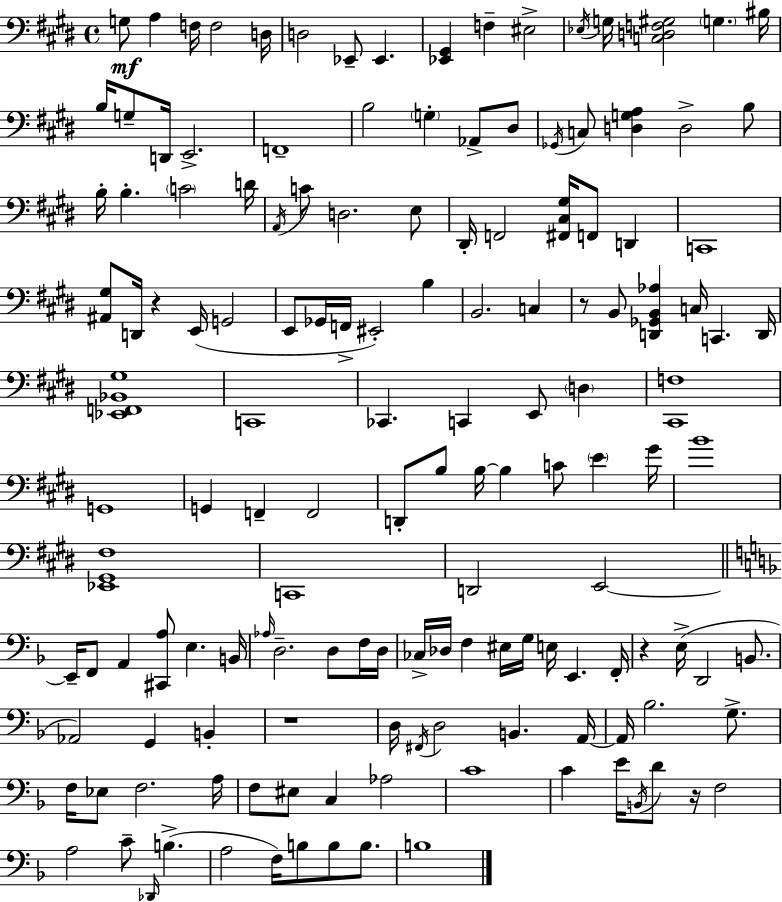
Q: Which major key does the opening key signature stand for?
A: E major